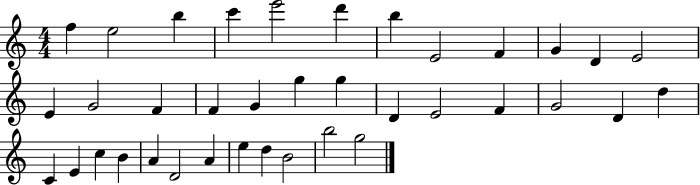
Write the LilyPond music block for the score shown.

{
  \clef treble
  \numericTimeSignature
  \time 4/4
  \key c \major
  f''4 e''2 b''4 | c'''4 e'''2 d'''4 | b''4 e'2 f'4 | g'4 d'4 e'2 | \break e'4 g'2 f'4 | f'4 g'4 g''4 g''4 | d'4 e'2 f'4 | g'2 d'4 d''4 | \break c'4 e'4 c''4 b'4 | a'4 d'2 a'4 | e''4 d''4 b'2 | b''2 g''2 | \break \bar "|."
}